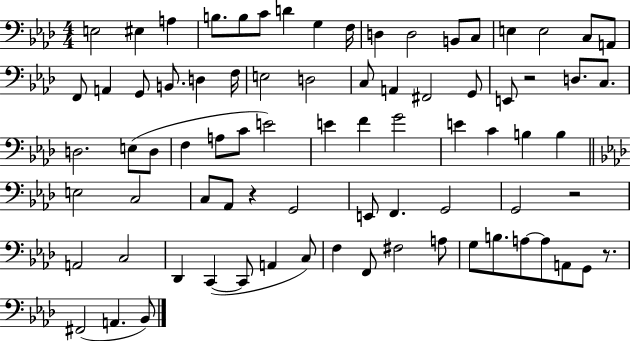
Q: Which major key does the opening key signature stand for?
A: Ab major